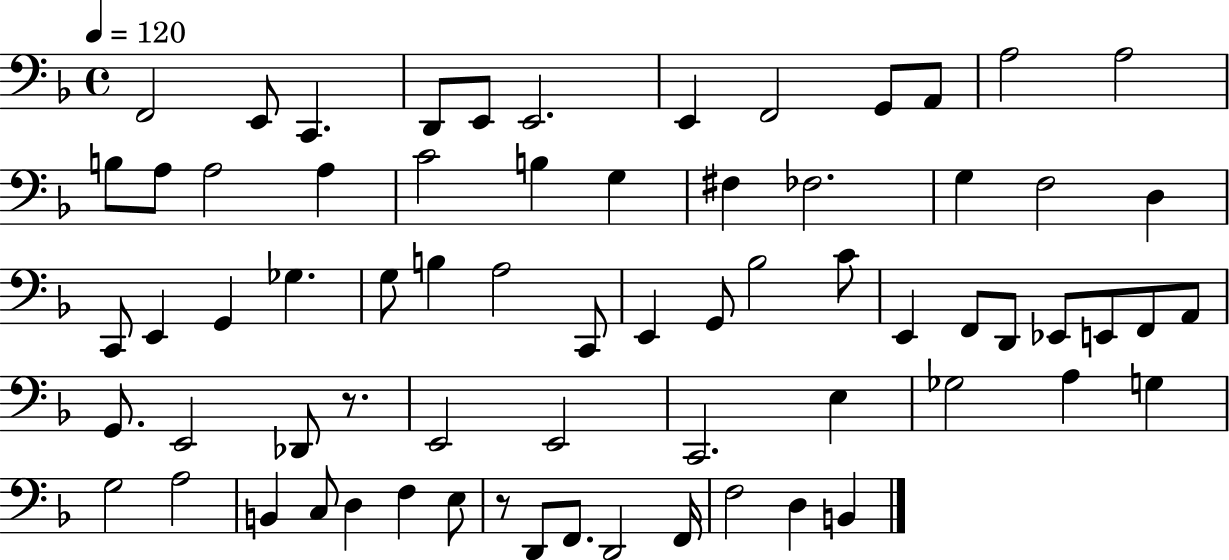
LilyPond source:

{
  \clef bass
  \time 4/4
  \defaultTimeSignature
  \key f \major
  \tempo 4 = 120
  f,2 e,8 c,4. | d,8 e,8 e,2. | e,4 f,2 g,8 a,8 | a2 a2 | \break b8 a8 a2 a4 | c'2 b4 g4 | fis4 fes2. | g4 f2 d4 | \break c,8 e,4 g,4 ges4. | g8 b4 a2 c,8 | e,4 g,8 bes2 c'8 | e,4 f,8 d,8 ees,8 e,8 f,8 a,8 | \break g,8. e,2 des,8 r8. | e,2 e,2 | c,2. e4 | ges2 a4 g4 | \break g2 a2 | b,4 c8 d4 f4 e8 | r8 d,8 f,8. d,2 f,16 | f2 d4 b,4 | \break \bar "|."
}